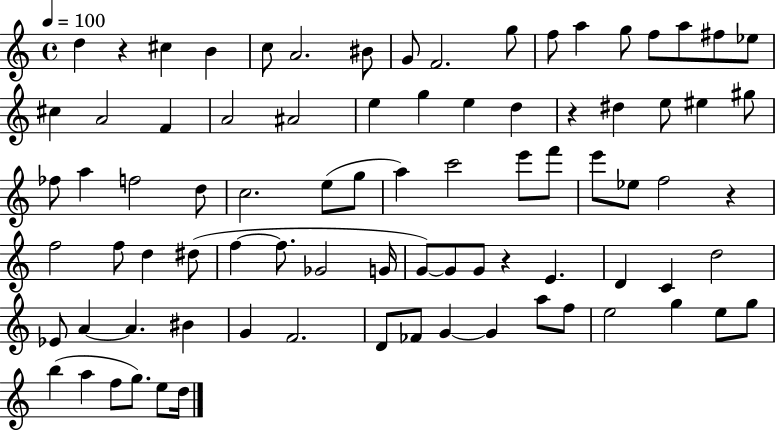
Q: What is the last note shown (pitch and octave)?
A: D5